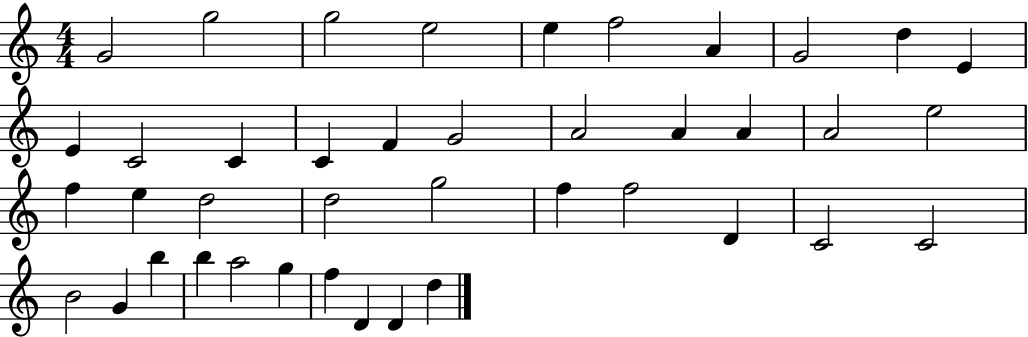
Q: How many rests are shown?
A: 0